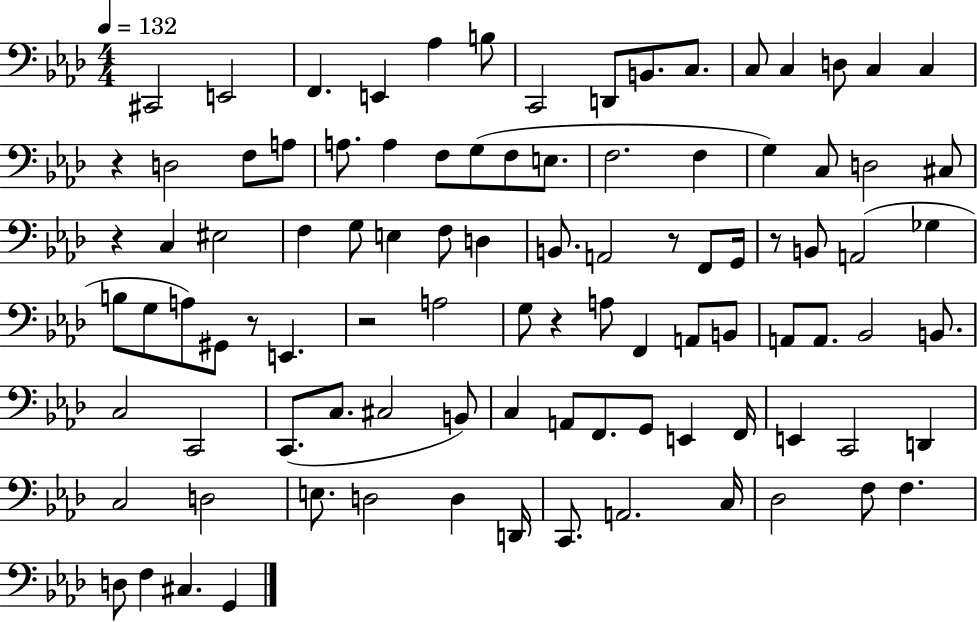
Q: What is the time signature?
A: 4/4